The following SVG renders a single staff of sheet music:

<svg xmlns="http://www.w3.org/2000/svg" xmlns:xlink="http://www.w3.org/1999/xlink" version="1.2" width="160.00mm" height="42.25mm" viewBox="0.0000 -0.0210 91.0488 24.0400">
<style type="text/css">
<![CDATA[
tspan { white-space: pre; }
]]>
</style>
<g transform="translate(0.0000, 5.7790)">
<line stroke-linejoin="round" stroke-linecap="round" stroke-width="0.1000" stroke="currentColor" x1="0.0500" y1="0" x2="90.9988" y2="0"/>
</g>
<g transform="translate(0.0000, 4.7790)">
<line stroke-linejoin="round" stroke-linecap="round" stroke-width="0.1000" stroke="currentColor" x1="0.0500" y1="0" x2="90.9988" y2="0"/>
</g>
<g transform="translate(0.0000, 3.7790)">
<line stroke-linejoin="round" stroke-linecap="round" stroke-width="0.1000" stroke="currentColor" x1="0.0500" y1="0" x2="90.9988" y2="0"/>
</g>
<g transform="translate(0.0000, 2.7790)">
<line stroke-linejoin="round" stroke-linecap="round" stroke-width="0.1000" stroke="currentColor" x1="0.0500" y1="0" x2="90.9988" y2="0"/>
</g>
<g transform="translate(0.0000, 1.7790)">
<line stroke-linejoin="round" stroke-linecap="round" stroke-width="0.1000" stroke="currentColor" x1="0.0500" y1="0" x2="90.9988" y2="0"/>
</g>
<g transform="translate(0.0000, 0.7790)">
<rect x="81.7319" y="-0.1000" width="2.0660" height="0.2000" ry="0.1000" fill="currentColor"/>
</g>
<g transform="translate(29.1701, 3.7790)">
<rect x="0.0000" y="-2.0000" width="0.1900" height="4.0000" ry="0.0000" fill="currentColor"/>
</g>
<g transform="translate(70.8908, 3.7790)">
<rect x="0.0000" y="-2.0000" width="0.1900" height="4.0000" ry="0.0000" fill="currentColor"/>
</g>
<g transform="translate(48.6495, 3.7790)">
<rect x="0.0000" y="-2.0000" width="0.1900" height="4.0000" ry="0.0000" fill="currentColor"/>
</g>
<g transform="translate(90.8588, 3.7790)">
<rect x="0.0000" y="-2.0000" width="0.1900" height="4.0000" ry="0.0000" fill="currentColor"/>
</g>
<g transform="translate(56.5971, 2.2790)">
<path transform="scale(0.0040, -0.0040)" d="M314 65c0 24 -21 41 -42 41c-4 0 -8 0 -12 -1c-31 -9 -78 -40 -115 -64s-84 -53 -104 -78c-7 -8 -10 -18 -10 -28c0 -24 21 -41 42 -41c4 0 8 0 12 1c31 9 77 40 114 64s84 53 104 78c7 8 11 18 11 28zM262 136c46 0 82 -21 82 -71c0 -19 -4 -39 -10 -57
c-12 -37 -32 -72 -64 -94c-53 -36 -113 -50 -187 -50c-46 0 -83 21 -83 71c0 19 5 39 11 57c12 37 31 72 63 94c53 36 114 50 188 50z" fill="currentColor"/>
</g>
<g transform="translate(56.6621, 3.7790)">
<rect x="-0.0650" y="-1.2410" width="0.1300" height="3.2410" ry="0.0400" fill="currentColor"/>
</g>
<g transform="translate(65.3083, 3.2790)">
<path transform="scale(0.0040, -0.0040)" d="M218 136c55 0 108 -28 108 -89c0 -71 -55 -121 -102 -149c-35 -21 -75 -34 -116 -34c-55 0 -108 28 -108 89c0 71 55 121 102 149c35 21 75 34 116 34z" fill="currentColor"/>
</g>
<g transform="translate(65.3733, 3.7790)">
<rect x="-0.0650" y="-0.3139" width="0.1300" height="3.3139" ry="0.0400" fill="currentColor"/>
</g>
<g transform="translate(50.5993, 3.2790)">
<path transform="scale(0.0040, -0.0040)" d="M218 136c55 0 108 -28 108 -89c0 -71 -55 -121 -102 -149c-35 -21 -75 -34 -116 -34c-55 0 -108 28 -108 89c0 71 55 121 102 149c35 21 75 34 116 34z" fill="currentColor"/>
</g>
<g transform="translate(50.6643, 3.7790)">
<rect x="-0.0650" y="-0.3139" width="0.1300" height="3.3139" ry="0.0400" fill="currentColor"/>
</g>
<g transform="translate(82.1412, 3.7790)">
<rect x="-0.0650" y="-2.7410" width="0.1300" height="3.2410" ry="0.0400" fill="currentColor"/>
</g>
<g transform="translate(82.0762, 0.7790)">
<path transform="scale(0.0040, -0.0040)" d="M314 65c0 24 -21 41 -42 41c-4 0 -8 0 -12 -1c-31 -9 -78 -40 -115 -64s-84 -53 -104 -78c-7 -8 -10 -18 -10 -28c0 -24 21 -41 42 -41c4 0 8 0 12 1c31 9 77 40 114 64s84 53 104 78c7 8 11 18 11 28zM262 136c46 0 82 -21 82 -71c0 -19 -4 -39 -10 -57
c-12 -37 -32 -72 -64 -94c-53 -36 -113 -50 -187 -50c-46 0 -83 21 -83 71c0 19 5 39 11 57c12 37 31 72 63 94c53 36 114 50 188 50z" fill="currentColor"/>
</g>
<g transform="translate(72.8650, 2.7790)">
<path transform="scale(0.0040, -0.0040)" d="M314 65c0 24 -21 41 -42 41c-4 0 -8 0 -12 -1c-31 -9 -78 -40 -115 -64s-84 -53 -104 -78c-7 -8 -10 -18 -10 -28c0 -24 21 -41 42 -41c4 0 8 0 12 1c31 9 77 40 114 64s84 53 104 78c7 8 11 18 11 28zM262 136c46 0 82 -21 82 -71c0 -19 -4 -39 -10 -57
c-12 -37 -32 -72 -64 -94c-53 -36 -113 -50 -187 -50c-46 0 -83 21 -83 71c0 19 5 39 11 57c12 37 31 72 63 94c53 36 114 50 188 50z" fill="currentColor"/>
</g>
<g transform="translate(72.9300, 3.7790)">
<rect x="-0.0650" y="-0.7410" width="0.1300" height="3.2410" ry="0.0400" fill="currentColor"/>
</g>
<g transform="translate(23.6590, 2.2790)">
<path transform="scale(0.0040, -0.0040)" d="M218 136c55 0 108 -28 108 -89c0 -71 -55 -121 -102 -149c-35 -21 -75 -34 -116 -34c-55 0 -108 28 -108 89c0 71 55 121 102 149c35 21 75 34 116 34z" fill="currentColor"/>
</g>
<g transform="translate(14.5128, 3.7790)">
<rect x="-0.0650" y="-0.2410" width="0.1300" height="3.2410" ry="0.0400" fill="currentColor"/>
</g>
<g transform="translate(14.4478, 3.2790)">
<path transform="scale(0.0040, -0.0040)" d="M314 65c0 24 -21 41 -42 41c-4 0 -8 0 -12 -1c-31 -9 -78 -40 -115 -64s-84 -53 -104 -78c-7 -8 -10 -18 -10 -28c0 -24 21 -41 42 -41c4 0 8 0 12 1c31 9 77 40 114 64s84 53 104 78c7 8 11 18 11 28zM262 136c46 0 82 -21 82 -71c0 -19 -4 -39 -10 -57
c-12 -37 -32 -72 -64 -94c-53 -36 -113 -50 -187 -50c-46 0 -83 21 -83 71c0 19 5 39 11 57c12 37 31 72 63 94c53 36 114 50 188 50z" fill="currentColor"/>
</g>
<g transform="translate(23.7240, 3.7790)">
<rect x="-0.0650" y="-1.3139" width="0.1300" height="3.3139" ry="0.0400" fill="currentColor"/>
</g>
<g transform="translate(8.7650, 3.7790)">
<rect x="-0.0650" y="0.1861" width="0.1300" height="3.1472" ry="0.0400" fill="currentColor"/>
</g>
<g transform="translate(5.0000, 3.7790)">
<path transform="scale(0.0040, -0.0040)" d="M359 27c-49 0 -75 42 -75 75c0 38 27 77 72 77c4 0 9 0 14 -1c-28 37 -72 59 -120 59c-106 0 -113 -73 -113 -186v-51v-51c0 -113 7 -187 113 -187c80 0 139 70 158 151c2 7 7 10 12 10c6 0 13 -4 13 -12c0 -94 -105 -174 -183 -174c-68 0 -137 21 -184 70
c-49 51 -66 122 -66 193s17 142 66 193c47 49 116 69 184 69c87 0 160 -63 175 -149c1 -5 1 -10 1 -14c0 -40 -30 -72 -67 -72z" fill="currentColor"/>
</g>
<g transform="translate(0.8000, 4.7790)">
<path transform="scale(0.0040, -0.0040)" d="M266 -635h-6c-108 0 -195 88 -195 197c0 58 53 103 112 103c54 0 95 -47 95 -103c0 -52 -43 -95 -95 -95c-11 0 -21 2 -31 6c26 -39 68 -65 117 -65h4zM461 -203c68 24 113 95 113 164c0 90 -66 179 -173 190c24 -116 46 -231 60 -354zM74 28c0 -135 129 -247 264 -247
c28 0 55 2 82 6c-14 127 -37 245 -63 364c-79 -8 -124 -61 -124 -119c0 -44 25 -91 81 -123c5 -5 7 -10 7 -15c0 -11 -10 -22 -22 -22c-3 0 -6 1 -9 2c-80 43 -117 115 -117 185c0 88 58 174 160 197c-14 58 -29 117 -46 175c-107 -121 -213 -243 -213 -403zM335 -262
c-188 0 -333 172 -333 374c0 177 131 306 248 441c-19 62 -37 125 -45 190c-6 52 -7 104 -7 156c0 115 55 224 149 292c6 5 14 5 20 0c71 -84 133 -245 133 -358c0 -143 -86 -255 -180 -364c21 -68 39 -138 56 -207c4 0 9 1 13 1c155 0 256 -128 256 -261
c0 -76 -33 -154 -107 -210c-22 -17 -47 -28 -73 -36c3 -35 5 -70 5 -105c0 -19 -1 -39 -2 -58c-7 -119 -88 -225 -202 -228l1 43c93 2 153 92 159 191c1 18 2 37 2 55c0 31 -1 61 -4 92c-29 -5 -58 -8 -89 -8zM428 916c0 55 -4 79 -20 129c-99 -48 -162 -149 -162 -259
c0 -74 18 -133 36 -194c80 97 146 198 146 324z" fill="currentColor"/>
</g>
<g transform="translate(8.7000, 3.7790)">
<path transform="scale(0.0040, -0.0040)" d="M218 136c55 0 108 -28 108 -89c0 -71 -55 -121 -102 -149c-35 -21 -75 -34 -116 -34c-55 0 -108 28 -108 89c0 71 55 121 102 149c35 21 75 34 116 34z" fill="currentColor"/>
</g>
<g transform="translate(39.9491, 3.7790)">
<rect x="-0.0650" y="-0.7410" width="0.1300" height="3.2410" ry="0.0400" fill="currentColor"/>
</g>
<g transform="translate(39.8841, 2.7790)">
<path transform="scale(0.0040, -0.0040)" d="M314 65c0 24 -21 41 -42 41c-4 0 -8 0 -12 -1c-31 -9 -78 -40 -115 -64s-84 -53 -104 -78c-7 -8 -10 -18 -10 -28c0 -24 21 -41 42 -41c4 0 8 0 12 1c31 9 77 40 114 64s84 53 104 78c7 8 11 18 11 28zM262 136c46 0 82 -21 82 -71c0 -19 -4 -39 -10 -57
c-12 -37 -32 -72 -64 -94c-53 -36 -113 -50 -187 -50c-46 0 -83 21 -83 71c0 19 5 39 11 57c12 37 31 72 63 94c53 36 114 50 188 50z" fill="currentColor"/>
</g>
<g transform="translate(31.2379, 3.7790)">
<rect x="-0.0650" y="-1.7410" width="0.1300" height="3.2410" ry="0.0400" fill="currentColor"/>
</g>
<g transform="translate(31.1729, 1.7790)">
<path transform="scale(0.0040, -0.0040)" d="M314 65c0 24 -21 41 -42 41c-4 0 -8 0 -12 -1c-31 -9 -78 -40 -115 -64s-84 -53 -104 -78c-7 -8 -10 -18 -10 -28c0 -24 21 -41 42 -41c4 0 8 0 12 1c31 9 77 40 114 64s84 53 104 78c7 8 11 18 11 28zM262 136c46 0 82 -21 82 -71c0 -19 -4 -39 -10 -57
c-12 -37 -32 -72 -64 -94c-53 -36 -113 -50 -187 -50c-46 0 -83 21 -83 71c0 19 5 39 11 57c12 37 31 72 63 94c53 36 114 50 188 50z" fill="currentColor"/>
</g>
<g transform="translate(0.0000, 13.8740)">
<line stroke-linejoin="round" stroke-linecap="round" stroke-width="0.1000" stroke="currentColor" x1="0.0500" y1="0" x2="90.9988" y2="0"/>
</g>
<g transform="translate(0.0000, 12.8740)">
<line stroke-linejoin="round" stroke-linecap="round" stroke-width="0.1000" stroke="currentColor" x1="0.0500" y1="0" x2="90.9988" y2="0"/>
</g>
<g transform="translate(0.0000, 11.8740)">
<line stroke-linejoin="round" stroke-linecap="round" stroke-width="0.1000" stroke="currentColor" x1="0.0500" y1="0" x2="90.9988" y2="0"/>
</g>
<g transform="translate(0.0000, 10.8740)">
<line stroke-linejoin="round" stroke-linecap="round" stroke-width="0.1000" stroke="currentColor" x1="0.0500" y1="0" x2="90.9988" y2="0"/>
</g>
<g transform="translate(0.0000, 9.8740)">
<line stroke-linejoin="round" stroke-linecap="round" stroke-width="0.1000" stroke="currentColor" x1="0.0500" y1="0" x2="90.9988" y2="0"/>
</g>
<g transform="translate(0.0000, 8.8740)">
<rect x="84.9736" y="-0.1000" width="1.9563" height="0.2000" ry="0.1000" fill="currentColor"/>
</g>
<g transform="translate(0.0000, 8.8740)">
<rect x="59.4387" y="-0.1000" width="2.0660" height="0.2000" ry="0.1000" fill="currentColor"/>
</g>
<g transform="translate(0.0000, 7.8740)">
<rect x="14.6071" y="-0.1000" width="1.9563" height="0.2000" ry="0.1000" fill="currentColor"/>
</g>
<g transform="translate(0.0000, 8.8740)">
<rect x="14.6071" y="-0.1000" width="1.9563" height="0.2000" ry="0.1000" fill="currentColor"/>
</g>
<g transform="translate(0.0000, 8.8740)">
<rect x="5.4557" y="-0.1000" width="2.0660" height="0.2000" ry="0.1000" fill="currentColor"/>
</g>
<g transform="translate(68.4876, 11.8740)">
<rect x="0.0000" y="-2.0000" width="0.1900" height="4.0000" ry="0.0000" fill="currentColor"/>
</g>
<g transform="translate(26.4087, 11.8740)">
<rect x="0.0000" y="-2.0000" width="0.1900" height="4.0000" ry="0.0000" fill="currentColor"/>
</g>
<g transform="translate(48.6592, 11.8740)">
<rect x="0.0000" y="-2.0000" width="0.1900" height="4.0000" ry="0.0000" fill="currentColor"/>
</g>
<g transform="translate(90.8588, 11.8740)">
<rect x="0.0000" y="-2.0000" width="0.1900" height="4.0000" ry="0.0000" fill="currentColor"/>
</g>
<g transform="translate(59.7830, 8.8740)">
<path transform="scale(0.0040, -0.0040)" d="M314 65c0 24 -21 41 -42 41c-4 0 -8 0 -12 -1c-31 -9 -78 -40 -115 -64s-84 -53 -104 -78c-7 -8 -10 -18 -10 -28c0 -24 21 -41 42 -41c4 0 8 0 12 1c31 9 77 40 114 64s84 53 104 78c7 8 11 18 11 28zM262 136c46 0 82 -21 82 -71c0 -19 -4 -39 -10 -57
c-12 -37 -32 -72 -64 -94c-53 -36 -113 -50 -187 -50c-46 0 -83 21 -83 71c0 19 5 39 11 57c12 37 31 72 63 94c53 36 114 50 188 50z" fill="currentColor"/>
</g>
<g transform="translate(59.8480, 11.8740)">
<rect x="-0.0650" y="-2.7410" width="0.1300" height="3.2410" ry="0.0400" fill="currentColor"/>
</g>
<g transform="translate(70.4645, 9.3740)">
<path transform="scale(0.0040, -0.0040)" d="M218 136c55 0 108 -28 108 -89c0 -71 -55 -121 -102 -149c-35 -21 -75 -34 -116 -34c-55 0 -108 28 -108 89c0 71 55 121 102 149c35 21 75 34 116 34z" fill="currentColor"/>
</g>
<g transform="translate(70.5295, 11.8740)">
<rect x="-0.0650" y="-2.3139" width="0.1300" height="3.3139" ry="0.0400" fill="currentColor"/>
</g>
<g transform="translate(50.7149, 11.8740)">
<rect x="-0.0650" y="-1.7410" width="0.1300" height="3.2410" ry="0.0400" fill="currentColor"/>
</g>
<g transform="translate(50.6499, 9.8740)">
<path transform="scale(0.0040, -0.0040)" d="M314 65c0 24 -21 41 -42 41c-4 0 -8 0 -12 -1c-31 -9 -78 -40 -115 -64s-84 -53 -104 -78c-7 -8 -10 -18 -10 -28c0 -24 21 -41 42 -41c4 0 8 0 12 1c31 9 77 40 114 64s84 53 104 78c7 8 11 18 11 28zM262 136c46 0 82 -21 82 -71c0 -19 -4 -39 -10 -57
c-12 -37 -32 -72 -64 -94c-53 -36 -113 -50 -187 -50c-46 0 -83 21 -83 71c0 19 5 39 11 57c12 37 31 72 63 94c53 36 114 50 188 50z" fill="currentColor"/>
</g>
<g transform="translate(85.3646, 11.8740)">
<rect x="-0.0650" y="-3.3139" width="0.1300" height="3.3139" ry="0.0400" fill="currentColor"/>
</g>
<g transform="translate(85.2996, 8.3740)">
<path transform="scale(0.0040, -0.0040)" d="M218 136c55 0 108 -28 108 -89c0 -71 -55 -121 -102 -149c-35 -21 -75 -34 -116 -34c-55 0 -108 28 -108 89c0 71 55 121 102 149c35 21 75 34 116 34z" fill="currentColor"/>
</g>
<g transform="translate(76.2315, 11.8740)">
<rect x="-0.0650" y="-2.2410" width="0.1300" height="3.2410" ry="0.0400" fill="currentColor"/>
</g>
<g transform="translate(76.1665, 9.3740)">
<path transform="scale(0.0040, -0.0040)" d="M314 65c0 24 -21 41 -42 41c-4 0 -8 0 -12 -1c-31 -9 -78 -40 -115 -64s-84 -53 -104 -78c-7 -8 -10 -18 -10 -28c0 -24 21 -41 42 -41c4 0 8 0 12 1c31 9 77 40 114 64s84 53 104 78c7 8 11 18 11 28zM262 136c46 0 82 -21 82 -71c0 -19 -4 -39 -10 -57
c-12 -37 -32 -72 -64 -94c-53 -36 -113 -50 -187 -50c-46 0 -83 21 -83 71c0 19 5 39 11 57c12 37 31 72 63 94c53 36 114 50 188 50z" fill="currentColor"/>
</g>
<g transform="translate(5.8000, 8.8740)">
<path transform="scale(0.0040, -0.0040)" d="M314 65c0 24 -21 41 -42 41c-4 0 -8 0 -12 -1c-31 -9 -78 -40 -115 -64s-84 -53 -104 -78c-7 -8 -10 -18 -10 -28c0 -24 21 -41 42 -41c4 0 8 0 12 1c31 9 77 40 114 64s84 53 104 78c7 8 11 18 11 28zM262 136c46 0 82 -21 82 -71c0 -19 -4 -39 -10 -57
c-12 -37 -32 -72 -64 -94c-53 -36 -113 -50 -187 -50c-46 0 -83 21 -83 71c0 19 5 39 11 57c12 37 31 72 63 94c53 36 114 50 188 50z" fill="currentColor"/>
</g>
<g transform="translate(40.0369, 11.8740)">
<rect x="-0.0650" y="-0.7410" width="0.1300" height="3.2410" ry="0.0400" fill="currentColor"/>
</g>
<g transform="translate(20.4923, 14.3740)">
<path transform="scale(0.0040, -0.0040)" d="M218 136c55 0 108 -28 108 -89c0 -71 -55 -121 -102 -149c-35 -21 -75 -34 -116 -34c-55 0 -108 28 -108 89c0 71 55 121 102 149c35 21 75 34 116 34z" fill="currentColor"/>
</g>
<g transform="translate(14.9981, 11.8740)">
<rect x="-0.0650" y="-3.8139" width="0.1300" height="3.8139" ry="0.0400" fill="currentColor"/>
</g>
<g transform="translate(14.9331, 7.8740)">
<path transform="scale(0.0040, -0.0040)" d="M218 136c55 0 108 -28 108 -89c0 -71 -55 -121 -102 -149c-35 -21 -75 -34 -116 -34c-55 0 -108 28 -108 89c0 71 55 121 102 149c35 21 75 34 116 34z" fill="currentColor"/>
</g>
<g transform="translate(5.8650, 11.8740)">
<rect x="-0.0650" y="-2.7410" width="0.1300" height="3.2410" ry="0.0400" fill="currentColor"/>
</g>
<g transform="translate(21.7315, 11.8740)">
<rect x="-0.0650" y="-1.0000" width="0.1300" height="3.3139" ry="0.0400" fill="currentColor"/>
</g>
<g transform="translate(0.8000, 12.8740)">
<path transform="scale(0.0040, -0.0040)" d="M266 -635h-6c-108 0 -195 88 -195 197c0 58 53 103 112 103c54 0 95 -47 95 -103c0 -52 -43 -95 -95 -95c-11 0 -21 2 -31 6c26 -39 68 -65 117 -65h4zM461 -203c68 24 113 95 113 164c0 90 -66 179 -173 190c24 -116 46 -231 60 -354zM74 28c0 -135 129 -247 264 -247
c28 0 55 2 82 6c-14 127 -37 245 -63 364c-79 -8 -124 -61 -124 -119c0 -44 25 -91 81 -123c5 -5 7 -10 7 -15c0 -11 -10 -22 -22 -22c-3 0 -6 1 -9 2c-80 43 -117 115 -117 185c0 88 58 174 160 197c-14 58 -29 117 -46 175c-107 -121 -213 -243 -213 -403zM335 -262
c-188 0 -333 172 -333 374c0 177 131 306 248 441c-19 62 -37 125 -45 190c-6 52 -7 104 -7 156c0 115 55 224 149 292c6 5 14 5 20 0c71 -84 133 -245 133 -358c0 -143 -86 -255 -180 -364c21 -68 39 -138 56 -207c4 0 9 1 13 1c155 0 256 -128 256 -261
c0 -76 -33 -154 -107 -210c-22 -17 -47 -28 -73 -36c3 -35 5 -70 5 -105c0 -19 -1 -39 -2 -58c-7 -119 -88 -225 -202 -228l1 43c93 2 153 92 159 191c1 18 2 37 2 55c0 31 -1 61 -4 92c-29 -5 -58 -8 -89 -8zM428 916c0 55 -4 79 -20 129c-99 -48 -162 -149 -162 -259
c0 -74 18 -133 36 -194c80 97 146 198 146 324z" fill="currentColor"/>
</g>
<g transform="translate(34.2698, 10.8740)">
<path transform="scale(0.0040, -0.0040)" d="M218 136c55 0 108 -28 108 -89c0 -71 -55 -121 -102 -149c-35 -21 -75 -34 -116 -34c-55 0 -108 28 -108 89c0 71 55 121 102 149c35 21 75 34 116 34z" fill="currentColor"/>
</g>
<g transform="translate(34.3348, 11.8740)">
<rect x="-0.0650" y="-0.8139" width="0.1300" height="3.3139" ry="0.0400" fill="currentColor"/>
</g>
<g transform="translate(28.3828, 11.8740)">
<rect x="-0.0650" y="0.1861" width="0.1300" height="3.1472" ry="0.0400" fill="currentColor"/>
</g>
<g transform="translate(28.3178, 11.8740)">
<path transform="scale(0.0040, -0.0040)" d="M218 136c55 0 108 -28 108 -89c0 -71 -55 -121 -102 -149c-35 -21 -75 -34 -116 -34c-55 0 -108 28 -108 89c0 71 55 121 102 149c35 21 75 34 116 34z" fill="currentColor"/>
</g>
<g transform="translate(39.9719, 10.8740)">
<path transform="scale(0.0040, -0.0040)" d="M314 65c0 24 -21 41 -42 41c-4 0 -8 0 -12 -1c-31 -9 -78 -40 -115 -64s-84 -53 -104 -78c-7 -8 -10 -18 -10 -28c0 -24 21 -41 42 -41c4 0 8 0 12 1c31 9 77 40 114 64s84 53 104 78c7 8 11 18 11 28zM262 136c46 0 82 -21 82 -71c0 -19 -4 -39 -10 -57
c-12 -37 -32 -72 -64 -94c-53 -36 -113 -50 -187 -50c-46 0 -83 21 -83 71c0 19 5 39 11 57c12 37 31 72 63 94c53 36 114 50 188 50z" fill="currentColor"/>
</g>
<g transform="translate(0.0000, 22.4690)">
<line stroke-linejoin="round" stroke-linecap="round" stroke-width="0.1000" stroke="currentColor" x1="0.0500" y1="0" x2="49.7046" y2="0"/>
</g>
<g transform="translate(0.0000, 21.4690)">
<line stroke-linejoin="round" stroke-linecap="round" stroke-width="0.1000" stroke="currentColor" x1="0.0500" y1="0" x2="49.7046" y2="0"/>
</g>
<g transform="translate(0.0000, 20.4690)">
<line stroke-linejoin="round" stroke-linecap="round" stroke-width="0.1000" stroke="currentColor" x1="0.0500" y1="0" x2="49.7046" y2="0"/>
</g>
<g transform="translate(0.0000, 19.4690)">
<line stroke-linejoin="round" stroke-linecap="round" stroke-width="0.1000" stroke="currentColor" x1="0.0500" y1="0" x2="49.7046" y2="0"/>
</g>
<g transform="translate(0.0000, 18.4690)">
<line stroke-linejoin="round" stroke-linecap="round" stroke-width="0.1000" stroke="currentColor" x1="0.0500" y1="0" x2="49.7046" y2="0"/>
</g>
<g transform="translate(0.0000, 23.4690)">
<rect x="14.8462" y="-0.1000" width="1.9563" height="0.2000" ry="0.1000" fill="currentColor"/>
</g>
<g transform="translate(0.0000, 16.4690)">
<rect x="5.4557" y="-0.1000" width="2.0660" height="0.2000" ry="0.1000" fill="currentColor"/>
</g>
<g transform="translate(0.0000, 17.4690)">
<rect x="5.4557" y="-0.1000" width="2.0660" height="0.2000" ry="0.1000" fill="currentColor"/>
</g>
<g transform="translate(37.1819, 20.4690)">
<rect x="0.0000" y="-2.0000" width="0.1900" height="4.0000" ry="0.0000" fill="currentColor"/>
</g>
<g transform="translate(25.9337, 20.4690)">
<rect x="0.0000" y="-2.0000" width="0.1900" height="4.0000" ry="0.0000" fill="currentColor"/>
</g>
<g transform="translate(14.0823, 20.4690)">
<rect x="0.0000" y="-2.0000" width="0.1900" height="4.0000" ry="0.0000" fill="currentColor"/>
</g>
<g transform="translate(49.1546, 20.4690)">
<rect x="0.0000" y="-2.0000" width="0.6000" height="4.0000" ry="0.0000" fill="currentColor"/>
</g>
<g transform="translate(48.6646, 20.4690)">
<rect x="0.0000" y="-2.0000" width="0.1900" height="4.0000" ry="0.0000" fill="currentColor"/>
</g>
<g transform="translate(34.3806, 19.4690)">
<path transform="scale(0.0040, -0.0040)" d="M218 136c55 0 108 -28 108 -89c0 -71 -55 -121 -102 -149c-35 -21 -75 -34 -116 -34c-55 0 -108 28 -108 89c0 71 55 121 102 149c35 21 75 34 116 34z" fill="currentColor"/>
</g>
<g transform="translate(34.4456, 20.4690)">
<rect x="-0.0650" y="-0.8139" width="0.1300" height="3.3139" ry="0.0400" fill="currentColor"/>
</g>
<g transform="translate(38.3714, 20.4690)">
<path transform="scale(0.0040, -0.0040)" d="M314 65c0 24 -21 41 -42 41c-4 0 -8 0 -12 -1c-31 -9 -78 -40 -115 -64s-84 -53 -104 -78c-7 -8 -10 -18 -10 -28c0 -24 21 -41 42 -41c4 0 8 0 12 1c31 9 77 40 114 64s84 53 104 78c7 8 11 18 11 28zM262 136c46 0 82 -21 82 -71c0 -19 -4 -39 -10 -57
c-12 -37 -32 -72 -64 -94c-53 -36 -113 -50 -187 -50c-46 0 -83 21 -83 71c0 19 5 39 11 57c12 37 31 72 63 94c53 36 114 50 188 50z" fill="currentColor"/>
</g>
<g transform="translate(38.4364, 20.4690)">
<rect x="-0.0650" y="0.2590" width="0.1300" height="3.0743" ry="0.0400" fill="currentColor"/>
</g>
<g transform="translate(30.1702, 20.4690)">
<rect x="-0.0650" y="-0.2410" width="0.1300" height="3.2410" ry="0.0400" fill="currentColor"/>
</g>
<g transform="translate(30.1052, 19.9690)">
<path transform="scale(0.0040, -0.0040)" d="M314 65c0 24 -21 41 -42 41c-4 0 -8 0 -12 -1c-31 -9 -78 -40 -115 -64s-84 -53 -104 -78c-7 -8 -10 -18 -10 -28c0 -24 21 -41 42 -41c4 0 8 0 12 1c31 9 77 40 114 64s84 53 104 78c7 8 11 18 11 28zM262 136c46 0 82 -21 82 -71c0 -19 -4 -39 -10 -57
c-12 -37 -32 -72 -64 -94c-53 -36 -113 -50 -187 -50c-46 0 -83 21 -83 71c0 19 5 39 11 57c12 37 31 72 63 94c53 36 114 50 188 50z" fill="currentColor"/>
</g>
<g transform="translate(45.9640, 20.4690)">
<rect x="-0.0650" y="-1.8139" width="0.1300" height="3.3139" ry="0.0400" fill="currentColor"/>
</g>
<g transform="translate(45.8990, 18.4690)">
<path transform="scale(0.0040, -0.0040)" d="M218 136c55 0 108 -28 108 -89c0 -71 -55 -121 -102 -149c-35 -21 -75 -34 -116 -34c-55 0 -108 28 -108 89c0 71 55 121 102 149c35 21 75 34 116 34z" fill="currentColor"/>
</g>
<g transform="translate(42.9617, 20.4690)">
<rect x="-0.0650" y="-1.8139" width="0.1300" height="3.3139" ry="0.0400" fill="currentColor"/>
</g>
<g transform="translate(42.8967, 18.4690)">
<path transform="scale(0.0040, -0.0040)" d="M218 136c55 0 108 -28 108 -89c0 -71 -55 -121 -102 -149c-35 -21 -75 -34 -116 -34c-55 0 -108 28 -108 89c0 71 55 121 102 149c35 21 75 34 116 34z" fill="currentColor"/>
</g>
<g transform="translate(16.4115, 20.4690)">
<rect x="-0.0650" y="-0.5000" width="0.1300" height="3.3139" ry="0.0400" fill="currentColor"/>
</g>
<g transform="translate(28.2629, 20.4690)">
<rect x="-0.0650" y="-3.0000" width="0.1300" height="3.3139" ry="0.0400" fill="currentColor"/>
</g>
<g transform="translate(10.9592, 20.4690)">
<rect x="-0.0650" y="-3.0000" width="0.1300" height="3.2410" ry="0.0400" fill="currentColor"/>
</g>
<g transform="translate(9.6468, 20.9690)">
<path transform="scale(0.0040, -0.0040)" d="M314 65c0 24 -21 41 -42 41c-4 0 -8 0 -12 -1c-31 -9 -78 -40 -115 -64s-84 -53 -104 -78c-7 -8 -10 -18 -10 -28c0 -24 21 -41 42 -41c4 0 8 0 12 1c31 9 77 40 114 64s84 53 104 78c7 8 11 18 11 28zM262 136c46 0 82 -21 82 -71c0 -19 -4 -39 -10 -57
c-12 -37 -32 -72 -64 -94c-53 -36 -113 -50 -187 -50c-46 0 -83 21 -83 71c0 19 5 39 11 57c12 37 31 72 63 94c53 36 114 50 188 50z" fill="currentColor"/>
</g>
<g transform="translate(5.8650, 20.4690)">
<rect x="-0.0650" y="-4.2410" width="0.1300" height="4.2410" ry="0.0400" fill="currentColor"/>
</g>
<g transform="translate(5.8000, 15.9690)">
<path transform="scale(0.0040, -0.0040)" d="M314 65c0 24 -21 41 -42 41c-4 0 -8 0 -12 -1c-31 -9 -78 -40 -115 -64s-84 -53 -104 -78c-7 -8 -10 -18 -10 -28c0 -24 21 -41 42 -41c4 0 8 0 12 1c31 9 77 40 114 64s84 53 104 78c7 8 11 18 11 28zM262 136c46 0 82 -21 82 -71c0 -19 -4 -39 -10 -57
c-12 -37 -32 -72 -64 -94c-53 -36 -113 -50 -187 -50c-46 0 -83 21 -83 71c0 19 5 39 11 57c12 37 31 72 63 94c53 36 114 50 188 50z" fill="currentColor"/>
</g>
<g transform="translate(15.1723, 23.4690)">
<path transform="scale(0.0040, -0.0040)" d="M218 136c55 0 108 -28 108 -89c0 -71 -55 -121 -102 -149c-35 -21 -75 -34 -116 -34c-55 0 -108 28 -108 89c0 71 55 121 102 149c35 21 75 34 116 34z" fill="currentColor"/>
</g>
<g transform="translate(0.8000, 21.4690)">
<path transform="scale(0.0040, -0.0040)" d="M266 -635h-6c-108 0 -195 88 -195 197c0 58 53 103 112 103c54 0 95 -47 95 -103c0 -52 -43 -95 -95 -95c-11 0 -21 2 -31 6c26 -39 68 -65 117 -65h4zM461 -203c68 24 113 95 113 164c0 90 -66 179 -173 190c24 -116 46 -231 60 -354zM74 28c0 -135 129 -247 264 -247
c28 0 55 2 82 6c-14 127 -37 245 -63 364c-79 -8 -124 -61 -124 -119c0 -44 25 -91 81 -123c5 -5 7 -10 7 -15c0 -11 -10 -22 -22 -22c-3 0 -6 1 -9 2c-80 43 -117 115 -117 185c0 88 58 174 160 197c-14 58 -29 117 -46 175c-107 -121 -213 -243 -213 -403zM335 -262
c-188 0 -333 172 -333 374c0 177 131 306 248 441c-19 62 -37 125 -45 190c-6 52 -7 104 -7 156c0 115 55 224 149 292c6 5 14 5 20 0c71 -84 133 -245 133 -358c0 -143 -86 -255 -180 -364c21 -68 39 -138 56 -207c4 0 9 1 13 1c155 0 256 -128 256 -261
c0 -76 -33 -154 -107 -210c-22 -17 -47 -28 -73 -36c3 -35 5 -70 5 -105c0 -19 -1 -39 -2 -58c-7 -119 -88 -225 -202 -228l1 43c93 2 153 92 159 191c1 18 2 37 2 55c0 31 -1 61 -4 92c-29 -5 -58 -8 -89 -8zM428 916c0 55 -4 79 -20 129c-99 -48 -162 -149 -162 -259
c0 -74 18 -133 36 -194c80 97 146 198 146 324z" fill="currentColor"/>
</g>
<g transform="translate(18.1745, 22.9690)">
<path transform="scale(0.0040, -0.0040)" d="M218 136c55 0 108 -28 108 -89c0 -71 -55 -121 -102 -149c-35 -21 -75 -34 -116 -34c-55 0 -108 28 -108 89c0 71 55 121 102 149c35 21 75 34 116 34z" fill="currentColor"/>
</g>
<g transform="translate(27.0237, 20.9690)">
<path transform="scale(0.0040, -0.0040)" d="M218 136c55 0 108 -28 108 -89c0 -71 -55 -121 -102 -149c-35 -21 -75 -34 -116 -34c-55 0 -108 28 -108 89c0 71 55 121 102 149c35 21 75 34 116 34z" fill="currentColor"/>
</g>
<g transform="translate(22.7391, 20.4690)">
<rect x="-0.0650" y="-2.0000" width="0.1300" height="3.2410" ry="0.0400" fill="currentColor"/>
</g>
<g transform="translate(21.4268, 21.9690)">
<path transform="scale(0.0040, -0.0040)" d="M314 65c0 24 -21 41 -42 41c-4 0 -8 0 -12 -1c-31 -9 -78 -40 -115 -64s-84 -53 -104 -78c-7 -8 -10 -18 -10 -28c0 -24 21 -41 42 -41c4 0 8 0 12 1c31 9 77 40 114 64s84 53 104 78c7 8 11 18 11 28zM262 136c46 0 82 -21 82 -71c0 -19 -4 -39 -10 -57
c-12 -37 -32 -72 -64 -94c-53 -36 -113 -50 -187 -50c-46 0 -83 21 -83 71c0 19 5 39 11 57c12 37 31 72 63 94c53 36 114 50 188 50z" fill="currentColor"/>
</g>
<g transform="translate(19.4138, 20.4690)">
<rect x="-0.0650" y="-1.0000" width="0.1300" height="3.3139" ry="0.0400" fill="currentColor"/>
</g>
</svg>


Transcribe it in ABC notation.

X:1
T:
M:C
L:1/8
K:C
B2 c4 e2 | f4 d4 | c2 e4 c2 | d4 a4 |
a4 c'2 D2 | B2 d2 d4 | f4 a4 | g2 g4 b2 |
d'4 A4 | C2 D2 F4 | A2 c4 d2 | B4 f2 f2 |]